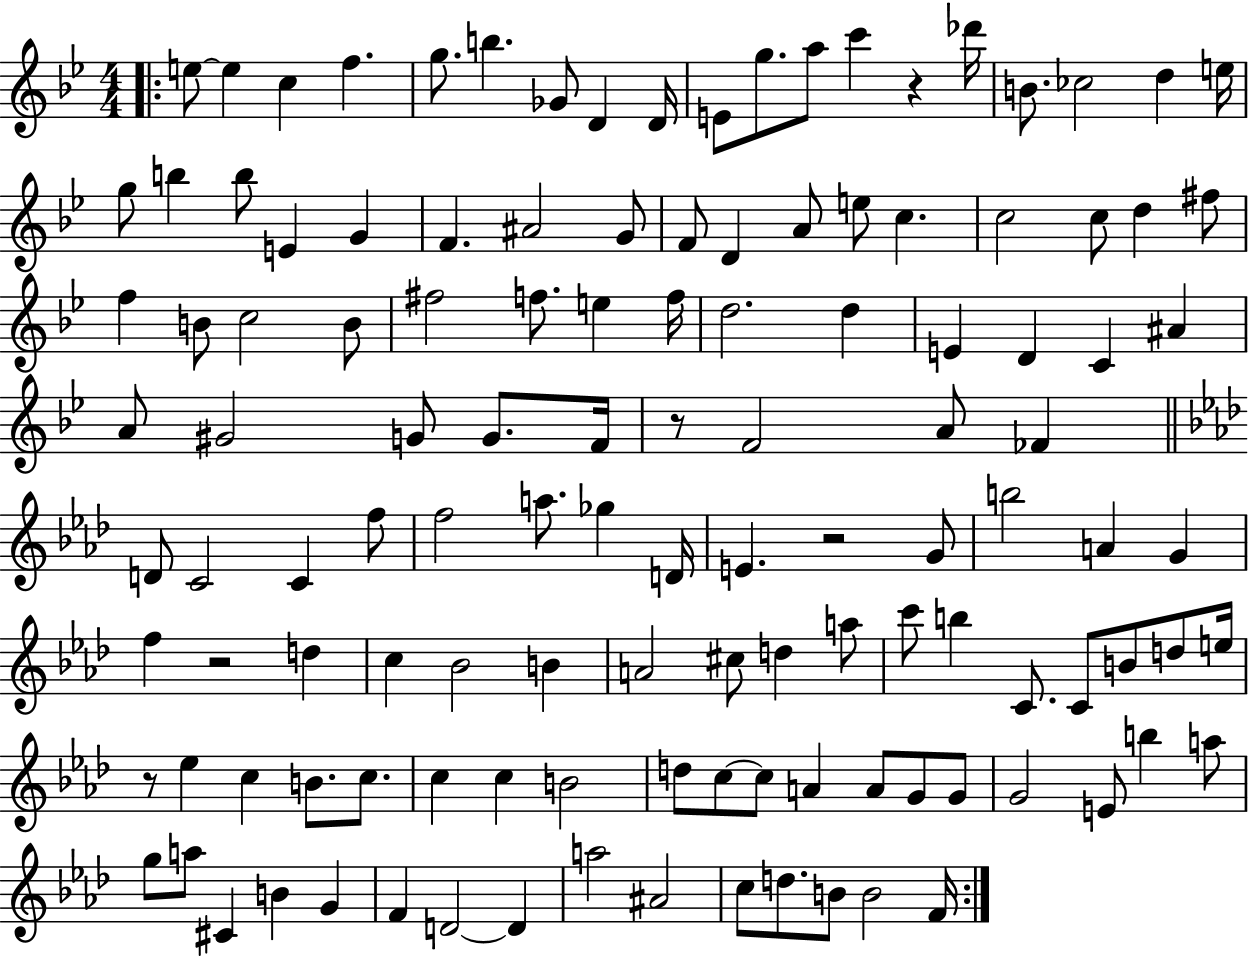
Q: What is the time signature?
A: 4/4